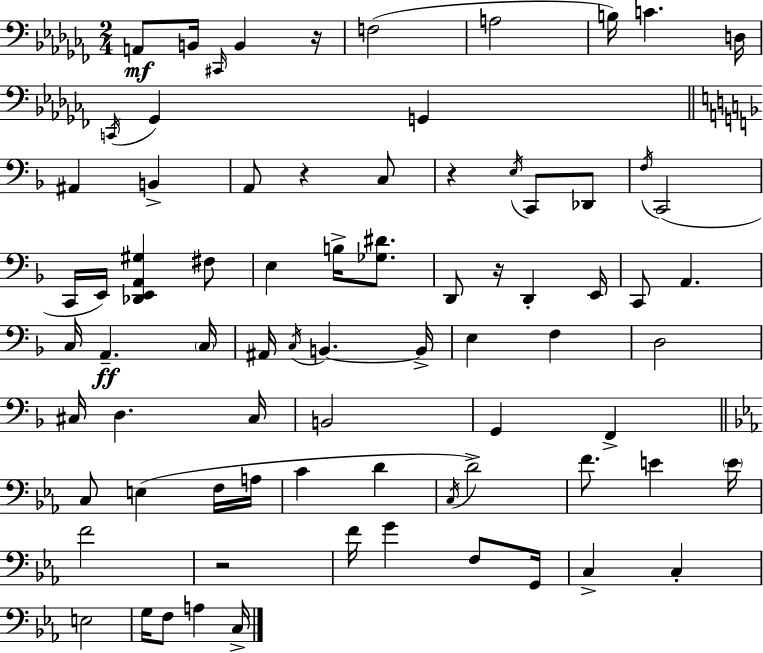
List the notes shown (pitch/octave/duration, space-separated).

A2/e B2/s {C#2/s} B2/q R/s F3/h A3/h B3/s C4/q. D3/s {C2/s} Gb2/q G2/q A#2/q B2/q A2/e R/q C3/e R/q {E3/s} C2/e Db2/e {F3/s} C2/h C2/s E2/s [Db2,E2,A2,G#3]/q F#3/e E3/q B3/s [Gb3,D#4]/e. D2/e R/s D2/q E2/s C2/e A2/q. C3/s A2/q. C3/s A#2/s {C3/s} B2/q. B2/s E3/q F3/q D3/h C#3/s D3/q. C#3/s B2/h G2/q F2/q C3/e E3/q F3/s A3/s C4/q D4/q {C3/s} D4/h F4/e. E4/q E4/s F4/h R/h F4/s G4/q F3/e G2/s C3/q C3/q E3/h G3/s F3/e A3/q C3/s